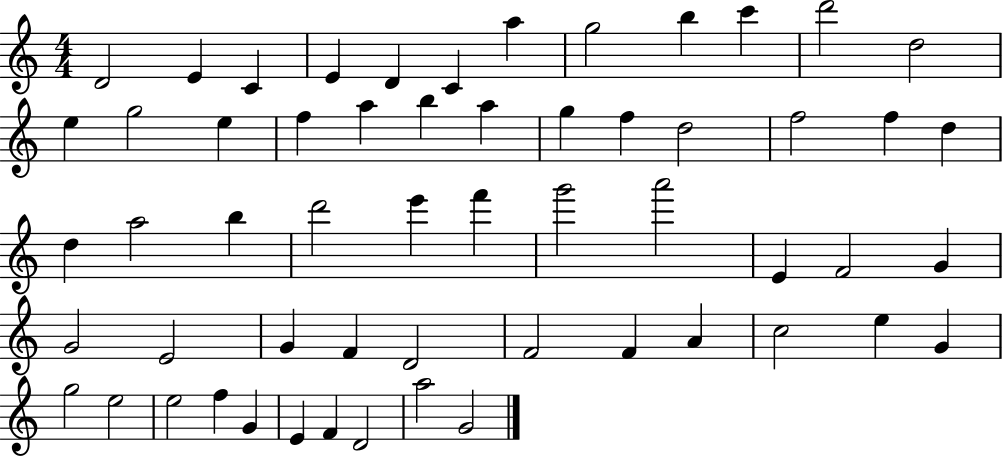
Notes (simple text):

D4/h E4/q C4/q E4/q D4/q C4/q A5/q G5/h B5/q C6/q D6/h D5/h E5/q G5/h E5/q F5/q A5/q B5/q A5/q G5/q F5/q D5/h F5/h F5/q D5/q D5/q A5/h B5/q D6/h E6/q F6/q G6/h A6/h E4/q F4/h G4/q G4/h E4/h G4/q F4/q D4/h F4/h F4/q A4/q C5/h E5/q G4/q G5/h E5/h E5/h F5/q G4/q E4/q F4/q D4/h A5/h G4/h